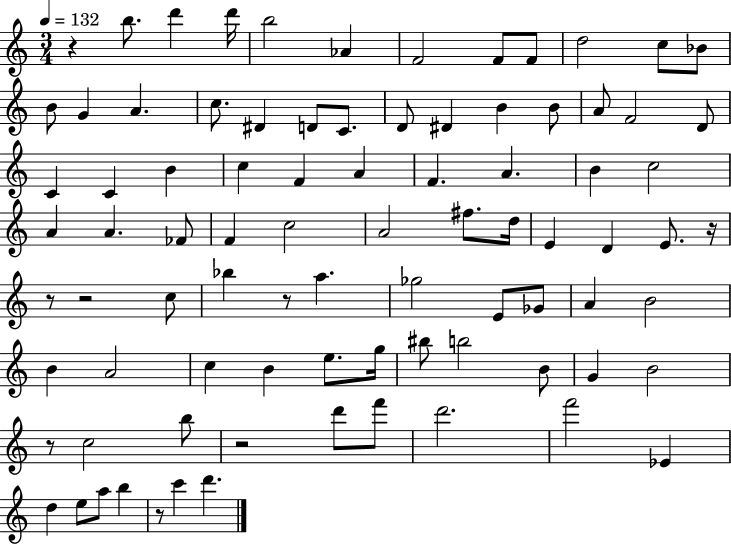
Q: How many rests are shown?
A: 8